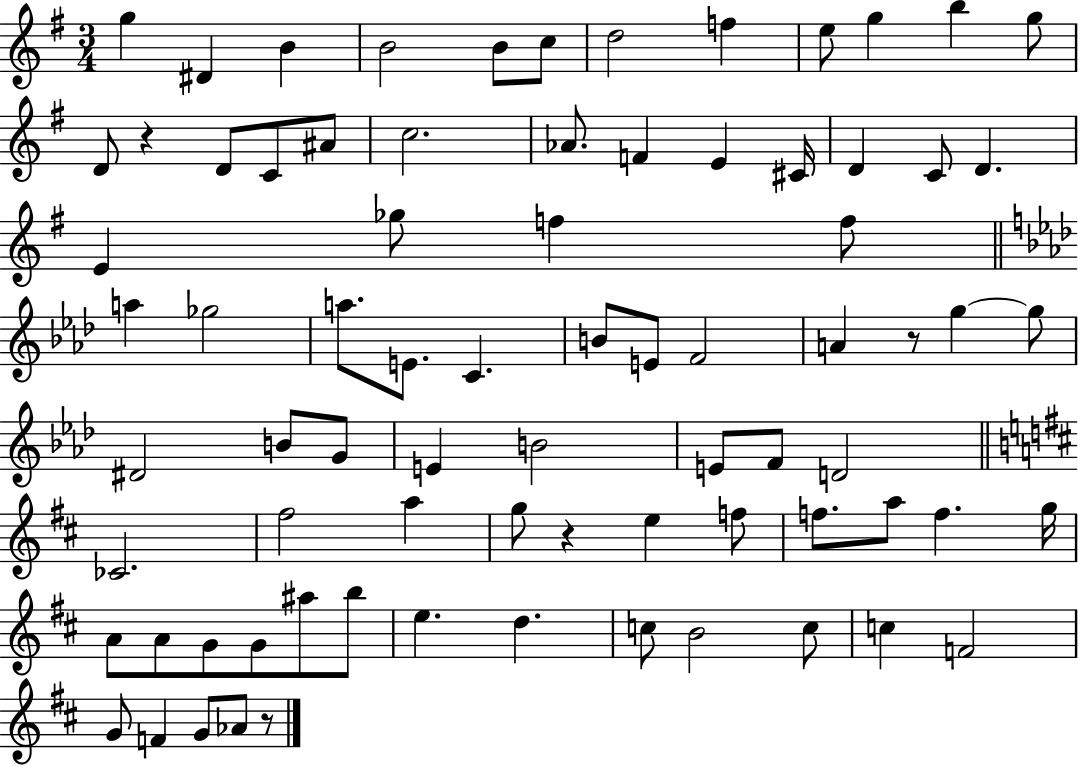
{
  \clef treble
  \numericTimeSignature
  \time 3/4
  \key g \major
  g''4 dis'4 b'4 | b'2 b'8 c''8 | d''2 f''4 | e''8 g''4 b''4 g''8 | \break d'8 r4 d'8 c'8 ais'8 | c''2. | aes'8. f'4 e'4 cis'16 | d'4 c'8 d'4. | \break e'4 ges''8 f''4 f''8 | \bar "||" \break \key f \minor a''4 ges''2 | a''8. e'8. c'4. | b'8 e'8 f'2 | a'4 r8 g''4~ g''8 | \break dis'2 b'8 g'8 | e'4 b'2 | e'8 f'8 d'2 | \bar "||" \break \key d \major ces'2. | fis''2 a''4 | g''8 r4 e''4 f''8 | f''8. a''8 f''4. g''16 | \break a'8 a'8 g'8 g'8 ais''8 b''8 | e''4. d''4. | c''8 b'2 c''8 | c''4 f'2 | \break g'8 f'4 g'8 aes'8 r8 | \bar "|."
}